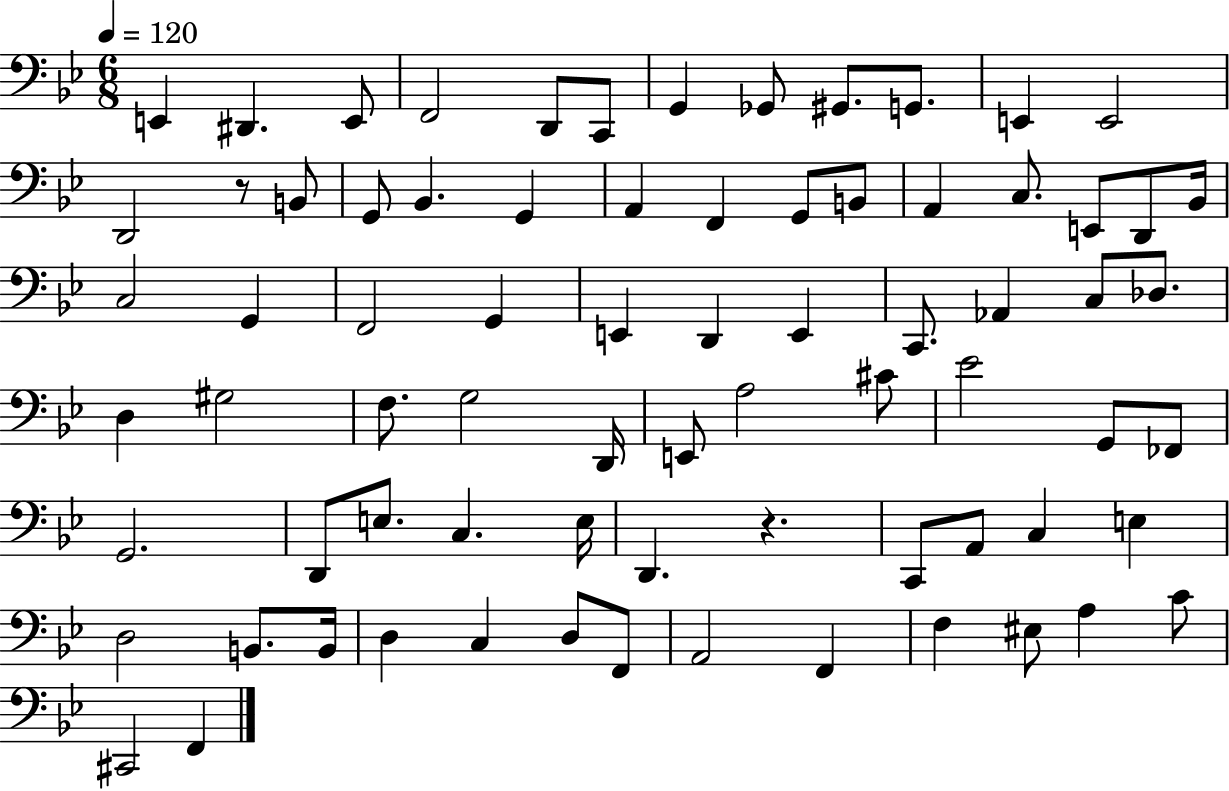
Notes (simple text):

E2/q D#2/q. E2/e F2/h D2/e C2/e G2/q Gb2/e G#2/e. G2/e. E2/q E2/h D2/h R/e B2/e G2/e Bb2/q. G2/q A2/q F2/q G2/e B2/e A2/q C3/e. E2/e D2/e Bb2/s C3/h G2/q F2/h G2/q E2/q D2/q E2/q C2/e. Ab2/q C3/e Db3/e. D3/q G#3/h F3/e. G3/h D2/s E2/e A3/h C#4/e Eb4/h G2/e Fb2/e G2/h. D2/e E3/e. C3/q. E3/s D2/q. R/q. C2/e A2/e C3/q E3/q D3/h B2/e. B2/s D3/q C3/q D3/e F2/e A2/h F2/q F3/q E#3/e A3/q C4/e C#2/h F2/q